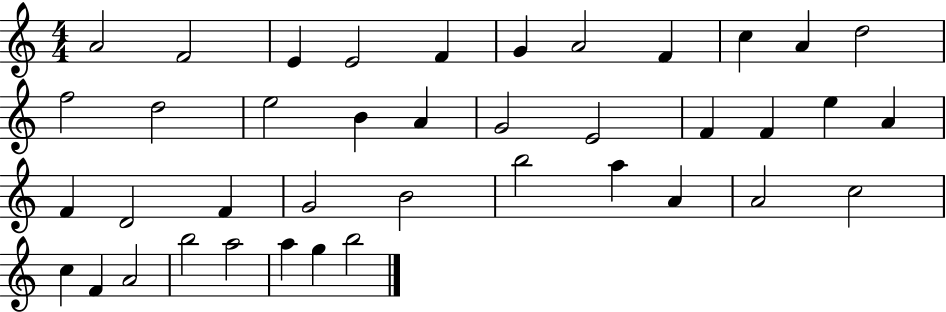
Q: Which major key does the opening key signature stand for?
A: C major